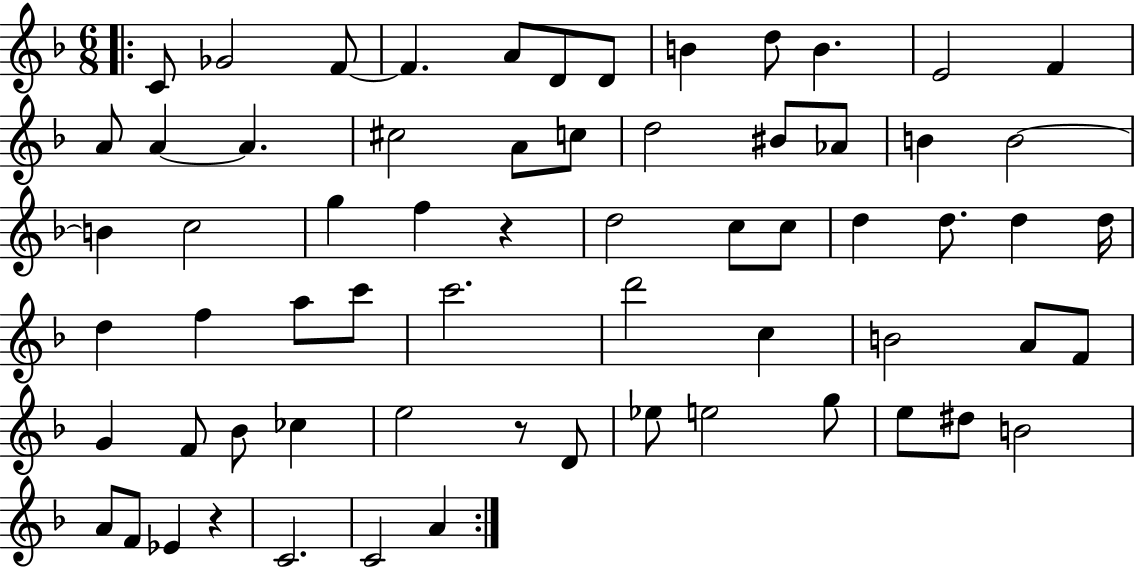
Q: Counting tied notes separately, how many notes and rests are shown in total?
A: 65